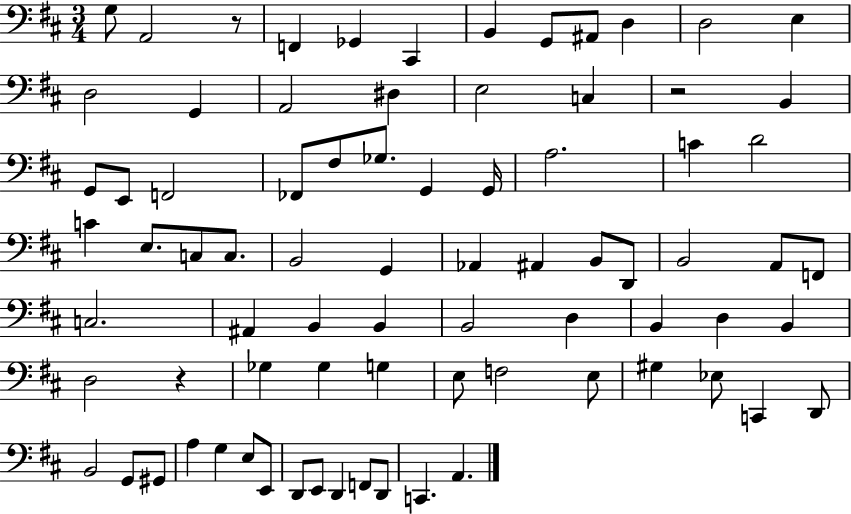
G3/e A2/h R/e F2/q Gb2/q C#2/q B2/q G2/e A#2/e D3/q D3/h E3/q D3/h G2/q A2/h D#3/q E3/h C3/q R/h B2/q G2/e E2/e F2/h Fb2/e F#3/e Gb3/e. G2/q G2/s A3/h. C4/q D4/h C4/q E3/e. C3/e C3/e. B2/h G2/q Ab2/q A#2/q B2/e D2/e B2/h A2/e F2/e C3/h. A#2/q B2/q B2/q B2/h D3/q B2/q D3/q B2/q D3/h R/q Gb3/q Gb3/q G3/q E3/e F3/h E3/e G#3/q Eb3/e C2/q D2/e B2/h G2/e G#2/e A3/q G3/q E3/e E2/e D2/e E2/e D2/q F2/e D2/e C2/q. A2/q.